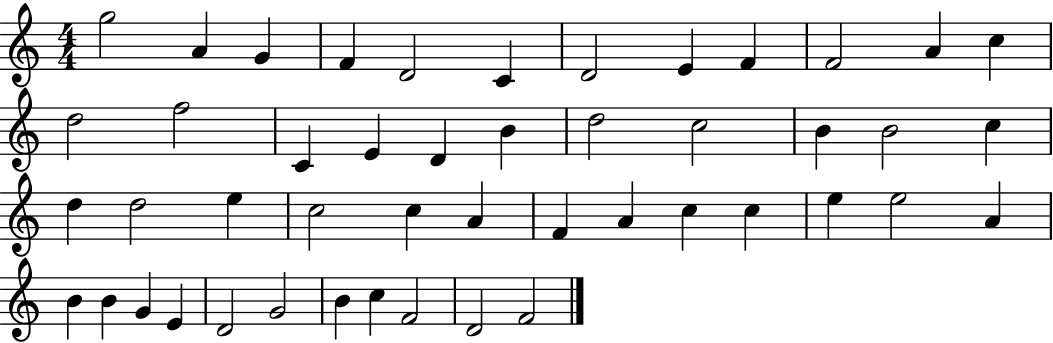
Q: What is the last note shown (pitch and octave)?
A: F4